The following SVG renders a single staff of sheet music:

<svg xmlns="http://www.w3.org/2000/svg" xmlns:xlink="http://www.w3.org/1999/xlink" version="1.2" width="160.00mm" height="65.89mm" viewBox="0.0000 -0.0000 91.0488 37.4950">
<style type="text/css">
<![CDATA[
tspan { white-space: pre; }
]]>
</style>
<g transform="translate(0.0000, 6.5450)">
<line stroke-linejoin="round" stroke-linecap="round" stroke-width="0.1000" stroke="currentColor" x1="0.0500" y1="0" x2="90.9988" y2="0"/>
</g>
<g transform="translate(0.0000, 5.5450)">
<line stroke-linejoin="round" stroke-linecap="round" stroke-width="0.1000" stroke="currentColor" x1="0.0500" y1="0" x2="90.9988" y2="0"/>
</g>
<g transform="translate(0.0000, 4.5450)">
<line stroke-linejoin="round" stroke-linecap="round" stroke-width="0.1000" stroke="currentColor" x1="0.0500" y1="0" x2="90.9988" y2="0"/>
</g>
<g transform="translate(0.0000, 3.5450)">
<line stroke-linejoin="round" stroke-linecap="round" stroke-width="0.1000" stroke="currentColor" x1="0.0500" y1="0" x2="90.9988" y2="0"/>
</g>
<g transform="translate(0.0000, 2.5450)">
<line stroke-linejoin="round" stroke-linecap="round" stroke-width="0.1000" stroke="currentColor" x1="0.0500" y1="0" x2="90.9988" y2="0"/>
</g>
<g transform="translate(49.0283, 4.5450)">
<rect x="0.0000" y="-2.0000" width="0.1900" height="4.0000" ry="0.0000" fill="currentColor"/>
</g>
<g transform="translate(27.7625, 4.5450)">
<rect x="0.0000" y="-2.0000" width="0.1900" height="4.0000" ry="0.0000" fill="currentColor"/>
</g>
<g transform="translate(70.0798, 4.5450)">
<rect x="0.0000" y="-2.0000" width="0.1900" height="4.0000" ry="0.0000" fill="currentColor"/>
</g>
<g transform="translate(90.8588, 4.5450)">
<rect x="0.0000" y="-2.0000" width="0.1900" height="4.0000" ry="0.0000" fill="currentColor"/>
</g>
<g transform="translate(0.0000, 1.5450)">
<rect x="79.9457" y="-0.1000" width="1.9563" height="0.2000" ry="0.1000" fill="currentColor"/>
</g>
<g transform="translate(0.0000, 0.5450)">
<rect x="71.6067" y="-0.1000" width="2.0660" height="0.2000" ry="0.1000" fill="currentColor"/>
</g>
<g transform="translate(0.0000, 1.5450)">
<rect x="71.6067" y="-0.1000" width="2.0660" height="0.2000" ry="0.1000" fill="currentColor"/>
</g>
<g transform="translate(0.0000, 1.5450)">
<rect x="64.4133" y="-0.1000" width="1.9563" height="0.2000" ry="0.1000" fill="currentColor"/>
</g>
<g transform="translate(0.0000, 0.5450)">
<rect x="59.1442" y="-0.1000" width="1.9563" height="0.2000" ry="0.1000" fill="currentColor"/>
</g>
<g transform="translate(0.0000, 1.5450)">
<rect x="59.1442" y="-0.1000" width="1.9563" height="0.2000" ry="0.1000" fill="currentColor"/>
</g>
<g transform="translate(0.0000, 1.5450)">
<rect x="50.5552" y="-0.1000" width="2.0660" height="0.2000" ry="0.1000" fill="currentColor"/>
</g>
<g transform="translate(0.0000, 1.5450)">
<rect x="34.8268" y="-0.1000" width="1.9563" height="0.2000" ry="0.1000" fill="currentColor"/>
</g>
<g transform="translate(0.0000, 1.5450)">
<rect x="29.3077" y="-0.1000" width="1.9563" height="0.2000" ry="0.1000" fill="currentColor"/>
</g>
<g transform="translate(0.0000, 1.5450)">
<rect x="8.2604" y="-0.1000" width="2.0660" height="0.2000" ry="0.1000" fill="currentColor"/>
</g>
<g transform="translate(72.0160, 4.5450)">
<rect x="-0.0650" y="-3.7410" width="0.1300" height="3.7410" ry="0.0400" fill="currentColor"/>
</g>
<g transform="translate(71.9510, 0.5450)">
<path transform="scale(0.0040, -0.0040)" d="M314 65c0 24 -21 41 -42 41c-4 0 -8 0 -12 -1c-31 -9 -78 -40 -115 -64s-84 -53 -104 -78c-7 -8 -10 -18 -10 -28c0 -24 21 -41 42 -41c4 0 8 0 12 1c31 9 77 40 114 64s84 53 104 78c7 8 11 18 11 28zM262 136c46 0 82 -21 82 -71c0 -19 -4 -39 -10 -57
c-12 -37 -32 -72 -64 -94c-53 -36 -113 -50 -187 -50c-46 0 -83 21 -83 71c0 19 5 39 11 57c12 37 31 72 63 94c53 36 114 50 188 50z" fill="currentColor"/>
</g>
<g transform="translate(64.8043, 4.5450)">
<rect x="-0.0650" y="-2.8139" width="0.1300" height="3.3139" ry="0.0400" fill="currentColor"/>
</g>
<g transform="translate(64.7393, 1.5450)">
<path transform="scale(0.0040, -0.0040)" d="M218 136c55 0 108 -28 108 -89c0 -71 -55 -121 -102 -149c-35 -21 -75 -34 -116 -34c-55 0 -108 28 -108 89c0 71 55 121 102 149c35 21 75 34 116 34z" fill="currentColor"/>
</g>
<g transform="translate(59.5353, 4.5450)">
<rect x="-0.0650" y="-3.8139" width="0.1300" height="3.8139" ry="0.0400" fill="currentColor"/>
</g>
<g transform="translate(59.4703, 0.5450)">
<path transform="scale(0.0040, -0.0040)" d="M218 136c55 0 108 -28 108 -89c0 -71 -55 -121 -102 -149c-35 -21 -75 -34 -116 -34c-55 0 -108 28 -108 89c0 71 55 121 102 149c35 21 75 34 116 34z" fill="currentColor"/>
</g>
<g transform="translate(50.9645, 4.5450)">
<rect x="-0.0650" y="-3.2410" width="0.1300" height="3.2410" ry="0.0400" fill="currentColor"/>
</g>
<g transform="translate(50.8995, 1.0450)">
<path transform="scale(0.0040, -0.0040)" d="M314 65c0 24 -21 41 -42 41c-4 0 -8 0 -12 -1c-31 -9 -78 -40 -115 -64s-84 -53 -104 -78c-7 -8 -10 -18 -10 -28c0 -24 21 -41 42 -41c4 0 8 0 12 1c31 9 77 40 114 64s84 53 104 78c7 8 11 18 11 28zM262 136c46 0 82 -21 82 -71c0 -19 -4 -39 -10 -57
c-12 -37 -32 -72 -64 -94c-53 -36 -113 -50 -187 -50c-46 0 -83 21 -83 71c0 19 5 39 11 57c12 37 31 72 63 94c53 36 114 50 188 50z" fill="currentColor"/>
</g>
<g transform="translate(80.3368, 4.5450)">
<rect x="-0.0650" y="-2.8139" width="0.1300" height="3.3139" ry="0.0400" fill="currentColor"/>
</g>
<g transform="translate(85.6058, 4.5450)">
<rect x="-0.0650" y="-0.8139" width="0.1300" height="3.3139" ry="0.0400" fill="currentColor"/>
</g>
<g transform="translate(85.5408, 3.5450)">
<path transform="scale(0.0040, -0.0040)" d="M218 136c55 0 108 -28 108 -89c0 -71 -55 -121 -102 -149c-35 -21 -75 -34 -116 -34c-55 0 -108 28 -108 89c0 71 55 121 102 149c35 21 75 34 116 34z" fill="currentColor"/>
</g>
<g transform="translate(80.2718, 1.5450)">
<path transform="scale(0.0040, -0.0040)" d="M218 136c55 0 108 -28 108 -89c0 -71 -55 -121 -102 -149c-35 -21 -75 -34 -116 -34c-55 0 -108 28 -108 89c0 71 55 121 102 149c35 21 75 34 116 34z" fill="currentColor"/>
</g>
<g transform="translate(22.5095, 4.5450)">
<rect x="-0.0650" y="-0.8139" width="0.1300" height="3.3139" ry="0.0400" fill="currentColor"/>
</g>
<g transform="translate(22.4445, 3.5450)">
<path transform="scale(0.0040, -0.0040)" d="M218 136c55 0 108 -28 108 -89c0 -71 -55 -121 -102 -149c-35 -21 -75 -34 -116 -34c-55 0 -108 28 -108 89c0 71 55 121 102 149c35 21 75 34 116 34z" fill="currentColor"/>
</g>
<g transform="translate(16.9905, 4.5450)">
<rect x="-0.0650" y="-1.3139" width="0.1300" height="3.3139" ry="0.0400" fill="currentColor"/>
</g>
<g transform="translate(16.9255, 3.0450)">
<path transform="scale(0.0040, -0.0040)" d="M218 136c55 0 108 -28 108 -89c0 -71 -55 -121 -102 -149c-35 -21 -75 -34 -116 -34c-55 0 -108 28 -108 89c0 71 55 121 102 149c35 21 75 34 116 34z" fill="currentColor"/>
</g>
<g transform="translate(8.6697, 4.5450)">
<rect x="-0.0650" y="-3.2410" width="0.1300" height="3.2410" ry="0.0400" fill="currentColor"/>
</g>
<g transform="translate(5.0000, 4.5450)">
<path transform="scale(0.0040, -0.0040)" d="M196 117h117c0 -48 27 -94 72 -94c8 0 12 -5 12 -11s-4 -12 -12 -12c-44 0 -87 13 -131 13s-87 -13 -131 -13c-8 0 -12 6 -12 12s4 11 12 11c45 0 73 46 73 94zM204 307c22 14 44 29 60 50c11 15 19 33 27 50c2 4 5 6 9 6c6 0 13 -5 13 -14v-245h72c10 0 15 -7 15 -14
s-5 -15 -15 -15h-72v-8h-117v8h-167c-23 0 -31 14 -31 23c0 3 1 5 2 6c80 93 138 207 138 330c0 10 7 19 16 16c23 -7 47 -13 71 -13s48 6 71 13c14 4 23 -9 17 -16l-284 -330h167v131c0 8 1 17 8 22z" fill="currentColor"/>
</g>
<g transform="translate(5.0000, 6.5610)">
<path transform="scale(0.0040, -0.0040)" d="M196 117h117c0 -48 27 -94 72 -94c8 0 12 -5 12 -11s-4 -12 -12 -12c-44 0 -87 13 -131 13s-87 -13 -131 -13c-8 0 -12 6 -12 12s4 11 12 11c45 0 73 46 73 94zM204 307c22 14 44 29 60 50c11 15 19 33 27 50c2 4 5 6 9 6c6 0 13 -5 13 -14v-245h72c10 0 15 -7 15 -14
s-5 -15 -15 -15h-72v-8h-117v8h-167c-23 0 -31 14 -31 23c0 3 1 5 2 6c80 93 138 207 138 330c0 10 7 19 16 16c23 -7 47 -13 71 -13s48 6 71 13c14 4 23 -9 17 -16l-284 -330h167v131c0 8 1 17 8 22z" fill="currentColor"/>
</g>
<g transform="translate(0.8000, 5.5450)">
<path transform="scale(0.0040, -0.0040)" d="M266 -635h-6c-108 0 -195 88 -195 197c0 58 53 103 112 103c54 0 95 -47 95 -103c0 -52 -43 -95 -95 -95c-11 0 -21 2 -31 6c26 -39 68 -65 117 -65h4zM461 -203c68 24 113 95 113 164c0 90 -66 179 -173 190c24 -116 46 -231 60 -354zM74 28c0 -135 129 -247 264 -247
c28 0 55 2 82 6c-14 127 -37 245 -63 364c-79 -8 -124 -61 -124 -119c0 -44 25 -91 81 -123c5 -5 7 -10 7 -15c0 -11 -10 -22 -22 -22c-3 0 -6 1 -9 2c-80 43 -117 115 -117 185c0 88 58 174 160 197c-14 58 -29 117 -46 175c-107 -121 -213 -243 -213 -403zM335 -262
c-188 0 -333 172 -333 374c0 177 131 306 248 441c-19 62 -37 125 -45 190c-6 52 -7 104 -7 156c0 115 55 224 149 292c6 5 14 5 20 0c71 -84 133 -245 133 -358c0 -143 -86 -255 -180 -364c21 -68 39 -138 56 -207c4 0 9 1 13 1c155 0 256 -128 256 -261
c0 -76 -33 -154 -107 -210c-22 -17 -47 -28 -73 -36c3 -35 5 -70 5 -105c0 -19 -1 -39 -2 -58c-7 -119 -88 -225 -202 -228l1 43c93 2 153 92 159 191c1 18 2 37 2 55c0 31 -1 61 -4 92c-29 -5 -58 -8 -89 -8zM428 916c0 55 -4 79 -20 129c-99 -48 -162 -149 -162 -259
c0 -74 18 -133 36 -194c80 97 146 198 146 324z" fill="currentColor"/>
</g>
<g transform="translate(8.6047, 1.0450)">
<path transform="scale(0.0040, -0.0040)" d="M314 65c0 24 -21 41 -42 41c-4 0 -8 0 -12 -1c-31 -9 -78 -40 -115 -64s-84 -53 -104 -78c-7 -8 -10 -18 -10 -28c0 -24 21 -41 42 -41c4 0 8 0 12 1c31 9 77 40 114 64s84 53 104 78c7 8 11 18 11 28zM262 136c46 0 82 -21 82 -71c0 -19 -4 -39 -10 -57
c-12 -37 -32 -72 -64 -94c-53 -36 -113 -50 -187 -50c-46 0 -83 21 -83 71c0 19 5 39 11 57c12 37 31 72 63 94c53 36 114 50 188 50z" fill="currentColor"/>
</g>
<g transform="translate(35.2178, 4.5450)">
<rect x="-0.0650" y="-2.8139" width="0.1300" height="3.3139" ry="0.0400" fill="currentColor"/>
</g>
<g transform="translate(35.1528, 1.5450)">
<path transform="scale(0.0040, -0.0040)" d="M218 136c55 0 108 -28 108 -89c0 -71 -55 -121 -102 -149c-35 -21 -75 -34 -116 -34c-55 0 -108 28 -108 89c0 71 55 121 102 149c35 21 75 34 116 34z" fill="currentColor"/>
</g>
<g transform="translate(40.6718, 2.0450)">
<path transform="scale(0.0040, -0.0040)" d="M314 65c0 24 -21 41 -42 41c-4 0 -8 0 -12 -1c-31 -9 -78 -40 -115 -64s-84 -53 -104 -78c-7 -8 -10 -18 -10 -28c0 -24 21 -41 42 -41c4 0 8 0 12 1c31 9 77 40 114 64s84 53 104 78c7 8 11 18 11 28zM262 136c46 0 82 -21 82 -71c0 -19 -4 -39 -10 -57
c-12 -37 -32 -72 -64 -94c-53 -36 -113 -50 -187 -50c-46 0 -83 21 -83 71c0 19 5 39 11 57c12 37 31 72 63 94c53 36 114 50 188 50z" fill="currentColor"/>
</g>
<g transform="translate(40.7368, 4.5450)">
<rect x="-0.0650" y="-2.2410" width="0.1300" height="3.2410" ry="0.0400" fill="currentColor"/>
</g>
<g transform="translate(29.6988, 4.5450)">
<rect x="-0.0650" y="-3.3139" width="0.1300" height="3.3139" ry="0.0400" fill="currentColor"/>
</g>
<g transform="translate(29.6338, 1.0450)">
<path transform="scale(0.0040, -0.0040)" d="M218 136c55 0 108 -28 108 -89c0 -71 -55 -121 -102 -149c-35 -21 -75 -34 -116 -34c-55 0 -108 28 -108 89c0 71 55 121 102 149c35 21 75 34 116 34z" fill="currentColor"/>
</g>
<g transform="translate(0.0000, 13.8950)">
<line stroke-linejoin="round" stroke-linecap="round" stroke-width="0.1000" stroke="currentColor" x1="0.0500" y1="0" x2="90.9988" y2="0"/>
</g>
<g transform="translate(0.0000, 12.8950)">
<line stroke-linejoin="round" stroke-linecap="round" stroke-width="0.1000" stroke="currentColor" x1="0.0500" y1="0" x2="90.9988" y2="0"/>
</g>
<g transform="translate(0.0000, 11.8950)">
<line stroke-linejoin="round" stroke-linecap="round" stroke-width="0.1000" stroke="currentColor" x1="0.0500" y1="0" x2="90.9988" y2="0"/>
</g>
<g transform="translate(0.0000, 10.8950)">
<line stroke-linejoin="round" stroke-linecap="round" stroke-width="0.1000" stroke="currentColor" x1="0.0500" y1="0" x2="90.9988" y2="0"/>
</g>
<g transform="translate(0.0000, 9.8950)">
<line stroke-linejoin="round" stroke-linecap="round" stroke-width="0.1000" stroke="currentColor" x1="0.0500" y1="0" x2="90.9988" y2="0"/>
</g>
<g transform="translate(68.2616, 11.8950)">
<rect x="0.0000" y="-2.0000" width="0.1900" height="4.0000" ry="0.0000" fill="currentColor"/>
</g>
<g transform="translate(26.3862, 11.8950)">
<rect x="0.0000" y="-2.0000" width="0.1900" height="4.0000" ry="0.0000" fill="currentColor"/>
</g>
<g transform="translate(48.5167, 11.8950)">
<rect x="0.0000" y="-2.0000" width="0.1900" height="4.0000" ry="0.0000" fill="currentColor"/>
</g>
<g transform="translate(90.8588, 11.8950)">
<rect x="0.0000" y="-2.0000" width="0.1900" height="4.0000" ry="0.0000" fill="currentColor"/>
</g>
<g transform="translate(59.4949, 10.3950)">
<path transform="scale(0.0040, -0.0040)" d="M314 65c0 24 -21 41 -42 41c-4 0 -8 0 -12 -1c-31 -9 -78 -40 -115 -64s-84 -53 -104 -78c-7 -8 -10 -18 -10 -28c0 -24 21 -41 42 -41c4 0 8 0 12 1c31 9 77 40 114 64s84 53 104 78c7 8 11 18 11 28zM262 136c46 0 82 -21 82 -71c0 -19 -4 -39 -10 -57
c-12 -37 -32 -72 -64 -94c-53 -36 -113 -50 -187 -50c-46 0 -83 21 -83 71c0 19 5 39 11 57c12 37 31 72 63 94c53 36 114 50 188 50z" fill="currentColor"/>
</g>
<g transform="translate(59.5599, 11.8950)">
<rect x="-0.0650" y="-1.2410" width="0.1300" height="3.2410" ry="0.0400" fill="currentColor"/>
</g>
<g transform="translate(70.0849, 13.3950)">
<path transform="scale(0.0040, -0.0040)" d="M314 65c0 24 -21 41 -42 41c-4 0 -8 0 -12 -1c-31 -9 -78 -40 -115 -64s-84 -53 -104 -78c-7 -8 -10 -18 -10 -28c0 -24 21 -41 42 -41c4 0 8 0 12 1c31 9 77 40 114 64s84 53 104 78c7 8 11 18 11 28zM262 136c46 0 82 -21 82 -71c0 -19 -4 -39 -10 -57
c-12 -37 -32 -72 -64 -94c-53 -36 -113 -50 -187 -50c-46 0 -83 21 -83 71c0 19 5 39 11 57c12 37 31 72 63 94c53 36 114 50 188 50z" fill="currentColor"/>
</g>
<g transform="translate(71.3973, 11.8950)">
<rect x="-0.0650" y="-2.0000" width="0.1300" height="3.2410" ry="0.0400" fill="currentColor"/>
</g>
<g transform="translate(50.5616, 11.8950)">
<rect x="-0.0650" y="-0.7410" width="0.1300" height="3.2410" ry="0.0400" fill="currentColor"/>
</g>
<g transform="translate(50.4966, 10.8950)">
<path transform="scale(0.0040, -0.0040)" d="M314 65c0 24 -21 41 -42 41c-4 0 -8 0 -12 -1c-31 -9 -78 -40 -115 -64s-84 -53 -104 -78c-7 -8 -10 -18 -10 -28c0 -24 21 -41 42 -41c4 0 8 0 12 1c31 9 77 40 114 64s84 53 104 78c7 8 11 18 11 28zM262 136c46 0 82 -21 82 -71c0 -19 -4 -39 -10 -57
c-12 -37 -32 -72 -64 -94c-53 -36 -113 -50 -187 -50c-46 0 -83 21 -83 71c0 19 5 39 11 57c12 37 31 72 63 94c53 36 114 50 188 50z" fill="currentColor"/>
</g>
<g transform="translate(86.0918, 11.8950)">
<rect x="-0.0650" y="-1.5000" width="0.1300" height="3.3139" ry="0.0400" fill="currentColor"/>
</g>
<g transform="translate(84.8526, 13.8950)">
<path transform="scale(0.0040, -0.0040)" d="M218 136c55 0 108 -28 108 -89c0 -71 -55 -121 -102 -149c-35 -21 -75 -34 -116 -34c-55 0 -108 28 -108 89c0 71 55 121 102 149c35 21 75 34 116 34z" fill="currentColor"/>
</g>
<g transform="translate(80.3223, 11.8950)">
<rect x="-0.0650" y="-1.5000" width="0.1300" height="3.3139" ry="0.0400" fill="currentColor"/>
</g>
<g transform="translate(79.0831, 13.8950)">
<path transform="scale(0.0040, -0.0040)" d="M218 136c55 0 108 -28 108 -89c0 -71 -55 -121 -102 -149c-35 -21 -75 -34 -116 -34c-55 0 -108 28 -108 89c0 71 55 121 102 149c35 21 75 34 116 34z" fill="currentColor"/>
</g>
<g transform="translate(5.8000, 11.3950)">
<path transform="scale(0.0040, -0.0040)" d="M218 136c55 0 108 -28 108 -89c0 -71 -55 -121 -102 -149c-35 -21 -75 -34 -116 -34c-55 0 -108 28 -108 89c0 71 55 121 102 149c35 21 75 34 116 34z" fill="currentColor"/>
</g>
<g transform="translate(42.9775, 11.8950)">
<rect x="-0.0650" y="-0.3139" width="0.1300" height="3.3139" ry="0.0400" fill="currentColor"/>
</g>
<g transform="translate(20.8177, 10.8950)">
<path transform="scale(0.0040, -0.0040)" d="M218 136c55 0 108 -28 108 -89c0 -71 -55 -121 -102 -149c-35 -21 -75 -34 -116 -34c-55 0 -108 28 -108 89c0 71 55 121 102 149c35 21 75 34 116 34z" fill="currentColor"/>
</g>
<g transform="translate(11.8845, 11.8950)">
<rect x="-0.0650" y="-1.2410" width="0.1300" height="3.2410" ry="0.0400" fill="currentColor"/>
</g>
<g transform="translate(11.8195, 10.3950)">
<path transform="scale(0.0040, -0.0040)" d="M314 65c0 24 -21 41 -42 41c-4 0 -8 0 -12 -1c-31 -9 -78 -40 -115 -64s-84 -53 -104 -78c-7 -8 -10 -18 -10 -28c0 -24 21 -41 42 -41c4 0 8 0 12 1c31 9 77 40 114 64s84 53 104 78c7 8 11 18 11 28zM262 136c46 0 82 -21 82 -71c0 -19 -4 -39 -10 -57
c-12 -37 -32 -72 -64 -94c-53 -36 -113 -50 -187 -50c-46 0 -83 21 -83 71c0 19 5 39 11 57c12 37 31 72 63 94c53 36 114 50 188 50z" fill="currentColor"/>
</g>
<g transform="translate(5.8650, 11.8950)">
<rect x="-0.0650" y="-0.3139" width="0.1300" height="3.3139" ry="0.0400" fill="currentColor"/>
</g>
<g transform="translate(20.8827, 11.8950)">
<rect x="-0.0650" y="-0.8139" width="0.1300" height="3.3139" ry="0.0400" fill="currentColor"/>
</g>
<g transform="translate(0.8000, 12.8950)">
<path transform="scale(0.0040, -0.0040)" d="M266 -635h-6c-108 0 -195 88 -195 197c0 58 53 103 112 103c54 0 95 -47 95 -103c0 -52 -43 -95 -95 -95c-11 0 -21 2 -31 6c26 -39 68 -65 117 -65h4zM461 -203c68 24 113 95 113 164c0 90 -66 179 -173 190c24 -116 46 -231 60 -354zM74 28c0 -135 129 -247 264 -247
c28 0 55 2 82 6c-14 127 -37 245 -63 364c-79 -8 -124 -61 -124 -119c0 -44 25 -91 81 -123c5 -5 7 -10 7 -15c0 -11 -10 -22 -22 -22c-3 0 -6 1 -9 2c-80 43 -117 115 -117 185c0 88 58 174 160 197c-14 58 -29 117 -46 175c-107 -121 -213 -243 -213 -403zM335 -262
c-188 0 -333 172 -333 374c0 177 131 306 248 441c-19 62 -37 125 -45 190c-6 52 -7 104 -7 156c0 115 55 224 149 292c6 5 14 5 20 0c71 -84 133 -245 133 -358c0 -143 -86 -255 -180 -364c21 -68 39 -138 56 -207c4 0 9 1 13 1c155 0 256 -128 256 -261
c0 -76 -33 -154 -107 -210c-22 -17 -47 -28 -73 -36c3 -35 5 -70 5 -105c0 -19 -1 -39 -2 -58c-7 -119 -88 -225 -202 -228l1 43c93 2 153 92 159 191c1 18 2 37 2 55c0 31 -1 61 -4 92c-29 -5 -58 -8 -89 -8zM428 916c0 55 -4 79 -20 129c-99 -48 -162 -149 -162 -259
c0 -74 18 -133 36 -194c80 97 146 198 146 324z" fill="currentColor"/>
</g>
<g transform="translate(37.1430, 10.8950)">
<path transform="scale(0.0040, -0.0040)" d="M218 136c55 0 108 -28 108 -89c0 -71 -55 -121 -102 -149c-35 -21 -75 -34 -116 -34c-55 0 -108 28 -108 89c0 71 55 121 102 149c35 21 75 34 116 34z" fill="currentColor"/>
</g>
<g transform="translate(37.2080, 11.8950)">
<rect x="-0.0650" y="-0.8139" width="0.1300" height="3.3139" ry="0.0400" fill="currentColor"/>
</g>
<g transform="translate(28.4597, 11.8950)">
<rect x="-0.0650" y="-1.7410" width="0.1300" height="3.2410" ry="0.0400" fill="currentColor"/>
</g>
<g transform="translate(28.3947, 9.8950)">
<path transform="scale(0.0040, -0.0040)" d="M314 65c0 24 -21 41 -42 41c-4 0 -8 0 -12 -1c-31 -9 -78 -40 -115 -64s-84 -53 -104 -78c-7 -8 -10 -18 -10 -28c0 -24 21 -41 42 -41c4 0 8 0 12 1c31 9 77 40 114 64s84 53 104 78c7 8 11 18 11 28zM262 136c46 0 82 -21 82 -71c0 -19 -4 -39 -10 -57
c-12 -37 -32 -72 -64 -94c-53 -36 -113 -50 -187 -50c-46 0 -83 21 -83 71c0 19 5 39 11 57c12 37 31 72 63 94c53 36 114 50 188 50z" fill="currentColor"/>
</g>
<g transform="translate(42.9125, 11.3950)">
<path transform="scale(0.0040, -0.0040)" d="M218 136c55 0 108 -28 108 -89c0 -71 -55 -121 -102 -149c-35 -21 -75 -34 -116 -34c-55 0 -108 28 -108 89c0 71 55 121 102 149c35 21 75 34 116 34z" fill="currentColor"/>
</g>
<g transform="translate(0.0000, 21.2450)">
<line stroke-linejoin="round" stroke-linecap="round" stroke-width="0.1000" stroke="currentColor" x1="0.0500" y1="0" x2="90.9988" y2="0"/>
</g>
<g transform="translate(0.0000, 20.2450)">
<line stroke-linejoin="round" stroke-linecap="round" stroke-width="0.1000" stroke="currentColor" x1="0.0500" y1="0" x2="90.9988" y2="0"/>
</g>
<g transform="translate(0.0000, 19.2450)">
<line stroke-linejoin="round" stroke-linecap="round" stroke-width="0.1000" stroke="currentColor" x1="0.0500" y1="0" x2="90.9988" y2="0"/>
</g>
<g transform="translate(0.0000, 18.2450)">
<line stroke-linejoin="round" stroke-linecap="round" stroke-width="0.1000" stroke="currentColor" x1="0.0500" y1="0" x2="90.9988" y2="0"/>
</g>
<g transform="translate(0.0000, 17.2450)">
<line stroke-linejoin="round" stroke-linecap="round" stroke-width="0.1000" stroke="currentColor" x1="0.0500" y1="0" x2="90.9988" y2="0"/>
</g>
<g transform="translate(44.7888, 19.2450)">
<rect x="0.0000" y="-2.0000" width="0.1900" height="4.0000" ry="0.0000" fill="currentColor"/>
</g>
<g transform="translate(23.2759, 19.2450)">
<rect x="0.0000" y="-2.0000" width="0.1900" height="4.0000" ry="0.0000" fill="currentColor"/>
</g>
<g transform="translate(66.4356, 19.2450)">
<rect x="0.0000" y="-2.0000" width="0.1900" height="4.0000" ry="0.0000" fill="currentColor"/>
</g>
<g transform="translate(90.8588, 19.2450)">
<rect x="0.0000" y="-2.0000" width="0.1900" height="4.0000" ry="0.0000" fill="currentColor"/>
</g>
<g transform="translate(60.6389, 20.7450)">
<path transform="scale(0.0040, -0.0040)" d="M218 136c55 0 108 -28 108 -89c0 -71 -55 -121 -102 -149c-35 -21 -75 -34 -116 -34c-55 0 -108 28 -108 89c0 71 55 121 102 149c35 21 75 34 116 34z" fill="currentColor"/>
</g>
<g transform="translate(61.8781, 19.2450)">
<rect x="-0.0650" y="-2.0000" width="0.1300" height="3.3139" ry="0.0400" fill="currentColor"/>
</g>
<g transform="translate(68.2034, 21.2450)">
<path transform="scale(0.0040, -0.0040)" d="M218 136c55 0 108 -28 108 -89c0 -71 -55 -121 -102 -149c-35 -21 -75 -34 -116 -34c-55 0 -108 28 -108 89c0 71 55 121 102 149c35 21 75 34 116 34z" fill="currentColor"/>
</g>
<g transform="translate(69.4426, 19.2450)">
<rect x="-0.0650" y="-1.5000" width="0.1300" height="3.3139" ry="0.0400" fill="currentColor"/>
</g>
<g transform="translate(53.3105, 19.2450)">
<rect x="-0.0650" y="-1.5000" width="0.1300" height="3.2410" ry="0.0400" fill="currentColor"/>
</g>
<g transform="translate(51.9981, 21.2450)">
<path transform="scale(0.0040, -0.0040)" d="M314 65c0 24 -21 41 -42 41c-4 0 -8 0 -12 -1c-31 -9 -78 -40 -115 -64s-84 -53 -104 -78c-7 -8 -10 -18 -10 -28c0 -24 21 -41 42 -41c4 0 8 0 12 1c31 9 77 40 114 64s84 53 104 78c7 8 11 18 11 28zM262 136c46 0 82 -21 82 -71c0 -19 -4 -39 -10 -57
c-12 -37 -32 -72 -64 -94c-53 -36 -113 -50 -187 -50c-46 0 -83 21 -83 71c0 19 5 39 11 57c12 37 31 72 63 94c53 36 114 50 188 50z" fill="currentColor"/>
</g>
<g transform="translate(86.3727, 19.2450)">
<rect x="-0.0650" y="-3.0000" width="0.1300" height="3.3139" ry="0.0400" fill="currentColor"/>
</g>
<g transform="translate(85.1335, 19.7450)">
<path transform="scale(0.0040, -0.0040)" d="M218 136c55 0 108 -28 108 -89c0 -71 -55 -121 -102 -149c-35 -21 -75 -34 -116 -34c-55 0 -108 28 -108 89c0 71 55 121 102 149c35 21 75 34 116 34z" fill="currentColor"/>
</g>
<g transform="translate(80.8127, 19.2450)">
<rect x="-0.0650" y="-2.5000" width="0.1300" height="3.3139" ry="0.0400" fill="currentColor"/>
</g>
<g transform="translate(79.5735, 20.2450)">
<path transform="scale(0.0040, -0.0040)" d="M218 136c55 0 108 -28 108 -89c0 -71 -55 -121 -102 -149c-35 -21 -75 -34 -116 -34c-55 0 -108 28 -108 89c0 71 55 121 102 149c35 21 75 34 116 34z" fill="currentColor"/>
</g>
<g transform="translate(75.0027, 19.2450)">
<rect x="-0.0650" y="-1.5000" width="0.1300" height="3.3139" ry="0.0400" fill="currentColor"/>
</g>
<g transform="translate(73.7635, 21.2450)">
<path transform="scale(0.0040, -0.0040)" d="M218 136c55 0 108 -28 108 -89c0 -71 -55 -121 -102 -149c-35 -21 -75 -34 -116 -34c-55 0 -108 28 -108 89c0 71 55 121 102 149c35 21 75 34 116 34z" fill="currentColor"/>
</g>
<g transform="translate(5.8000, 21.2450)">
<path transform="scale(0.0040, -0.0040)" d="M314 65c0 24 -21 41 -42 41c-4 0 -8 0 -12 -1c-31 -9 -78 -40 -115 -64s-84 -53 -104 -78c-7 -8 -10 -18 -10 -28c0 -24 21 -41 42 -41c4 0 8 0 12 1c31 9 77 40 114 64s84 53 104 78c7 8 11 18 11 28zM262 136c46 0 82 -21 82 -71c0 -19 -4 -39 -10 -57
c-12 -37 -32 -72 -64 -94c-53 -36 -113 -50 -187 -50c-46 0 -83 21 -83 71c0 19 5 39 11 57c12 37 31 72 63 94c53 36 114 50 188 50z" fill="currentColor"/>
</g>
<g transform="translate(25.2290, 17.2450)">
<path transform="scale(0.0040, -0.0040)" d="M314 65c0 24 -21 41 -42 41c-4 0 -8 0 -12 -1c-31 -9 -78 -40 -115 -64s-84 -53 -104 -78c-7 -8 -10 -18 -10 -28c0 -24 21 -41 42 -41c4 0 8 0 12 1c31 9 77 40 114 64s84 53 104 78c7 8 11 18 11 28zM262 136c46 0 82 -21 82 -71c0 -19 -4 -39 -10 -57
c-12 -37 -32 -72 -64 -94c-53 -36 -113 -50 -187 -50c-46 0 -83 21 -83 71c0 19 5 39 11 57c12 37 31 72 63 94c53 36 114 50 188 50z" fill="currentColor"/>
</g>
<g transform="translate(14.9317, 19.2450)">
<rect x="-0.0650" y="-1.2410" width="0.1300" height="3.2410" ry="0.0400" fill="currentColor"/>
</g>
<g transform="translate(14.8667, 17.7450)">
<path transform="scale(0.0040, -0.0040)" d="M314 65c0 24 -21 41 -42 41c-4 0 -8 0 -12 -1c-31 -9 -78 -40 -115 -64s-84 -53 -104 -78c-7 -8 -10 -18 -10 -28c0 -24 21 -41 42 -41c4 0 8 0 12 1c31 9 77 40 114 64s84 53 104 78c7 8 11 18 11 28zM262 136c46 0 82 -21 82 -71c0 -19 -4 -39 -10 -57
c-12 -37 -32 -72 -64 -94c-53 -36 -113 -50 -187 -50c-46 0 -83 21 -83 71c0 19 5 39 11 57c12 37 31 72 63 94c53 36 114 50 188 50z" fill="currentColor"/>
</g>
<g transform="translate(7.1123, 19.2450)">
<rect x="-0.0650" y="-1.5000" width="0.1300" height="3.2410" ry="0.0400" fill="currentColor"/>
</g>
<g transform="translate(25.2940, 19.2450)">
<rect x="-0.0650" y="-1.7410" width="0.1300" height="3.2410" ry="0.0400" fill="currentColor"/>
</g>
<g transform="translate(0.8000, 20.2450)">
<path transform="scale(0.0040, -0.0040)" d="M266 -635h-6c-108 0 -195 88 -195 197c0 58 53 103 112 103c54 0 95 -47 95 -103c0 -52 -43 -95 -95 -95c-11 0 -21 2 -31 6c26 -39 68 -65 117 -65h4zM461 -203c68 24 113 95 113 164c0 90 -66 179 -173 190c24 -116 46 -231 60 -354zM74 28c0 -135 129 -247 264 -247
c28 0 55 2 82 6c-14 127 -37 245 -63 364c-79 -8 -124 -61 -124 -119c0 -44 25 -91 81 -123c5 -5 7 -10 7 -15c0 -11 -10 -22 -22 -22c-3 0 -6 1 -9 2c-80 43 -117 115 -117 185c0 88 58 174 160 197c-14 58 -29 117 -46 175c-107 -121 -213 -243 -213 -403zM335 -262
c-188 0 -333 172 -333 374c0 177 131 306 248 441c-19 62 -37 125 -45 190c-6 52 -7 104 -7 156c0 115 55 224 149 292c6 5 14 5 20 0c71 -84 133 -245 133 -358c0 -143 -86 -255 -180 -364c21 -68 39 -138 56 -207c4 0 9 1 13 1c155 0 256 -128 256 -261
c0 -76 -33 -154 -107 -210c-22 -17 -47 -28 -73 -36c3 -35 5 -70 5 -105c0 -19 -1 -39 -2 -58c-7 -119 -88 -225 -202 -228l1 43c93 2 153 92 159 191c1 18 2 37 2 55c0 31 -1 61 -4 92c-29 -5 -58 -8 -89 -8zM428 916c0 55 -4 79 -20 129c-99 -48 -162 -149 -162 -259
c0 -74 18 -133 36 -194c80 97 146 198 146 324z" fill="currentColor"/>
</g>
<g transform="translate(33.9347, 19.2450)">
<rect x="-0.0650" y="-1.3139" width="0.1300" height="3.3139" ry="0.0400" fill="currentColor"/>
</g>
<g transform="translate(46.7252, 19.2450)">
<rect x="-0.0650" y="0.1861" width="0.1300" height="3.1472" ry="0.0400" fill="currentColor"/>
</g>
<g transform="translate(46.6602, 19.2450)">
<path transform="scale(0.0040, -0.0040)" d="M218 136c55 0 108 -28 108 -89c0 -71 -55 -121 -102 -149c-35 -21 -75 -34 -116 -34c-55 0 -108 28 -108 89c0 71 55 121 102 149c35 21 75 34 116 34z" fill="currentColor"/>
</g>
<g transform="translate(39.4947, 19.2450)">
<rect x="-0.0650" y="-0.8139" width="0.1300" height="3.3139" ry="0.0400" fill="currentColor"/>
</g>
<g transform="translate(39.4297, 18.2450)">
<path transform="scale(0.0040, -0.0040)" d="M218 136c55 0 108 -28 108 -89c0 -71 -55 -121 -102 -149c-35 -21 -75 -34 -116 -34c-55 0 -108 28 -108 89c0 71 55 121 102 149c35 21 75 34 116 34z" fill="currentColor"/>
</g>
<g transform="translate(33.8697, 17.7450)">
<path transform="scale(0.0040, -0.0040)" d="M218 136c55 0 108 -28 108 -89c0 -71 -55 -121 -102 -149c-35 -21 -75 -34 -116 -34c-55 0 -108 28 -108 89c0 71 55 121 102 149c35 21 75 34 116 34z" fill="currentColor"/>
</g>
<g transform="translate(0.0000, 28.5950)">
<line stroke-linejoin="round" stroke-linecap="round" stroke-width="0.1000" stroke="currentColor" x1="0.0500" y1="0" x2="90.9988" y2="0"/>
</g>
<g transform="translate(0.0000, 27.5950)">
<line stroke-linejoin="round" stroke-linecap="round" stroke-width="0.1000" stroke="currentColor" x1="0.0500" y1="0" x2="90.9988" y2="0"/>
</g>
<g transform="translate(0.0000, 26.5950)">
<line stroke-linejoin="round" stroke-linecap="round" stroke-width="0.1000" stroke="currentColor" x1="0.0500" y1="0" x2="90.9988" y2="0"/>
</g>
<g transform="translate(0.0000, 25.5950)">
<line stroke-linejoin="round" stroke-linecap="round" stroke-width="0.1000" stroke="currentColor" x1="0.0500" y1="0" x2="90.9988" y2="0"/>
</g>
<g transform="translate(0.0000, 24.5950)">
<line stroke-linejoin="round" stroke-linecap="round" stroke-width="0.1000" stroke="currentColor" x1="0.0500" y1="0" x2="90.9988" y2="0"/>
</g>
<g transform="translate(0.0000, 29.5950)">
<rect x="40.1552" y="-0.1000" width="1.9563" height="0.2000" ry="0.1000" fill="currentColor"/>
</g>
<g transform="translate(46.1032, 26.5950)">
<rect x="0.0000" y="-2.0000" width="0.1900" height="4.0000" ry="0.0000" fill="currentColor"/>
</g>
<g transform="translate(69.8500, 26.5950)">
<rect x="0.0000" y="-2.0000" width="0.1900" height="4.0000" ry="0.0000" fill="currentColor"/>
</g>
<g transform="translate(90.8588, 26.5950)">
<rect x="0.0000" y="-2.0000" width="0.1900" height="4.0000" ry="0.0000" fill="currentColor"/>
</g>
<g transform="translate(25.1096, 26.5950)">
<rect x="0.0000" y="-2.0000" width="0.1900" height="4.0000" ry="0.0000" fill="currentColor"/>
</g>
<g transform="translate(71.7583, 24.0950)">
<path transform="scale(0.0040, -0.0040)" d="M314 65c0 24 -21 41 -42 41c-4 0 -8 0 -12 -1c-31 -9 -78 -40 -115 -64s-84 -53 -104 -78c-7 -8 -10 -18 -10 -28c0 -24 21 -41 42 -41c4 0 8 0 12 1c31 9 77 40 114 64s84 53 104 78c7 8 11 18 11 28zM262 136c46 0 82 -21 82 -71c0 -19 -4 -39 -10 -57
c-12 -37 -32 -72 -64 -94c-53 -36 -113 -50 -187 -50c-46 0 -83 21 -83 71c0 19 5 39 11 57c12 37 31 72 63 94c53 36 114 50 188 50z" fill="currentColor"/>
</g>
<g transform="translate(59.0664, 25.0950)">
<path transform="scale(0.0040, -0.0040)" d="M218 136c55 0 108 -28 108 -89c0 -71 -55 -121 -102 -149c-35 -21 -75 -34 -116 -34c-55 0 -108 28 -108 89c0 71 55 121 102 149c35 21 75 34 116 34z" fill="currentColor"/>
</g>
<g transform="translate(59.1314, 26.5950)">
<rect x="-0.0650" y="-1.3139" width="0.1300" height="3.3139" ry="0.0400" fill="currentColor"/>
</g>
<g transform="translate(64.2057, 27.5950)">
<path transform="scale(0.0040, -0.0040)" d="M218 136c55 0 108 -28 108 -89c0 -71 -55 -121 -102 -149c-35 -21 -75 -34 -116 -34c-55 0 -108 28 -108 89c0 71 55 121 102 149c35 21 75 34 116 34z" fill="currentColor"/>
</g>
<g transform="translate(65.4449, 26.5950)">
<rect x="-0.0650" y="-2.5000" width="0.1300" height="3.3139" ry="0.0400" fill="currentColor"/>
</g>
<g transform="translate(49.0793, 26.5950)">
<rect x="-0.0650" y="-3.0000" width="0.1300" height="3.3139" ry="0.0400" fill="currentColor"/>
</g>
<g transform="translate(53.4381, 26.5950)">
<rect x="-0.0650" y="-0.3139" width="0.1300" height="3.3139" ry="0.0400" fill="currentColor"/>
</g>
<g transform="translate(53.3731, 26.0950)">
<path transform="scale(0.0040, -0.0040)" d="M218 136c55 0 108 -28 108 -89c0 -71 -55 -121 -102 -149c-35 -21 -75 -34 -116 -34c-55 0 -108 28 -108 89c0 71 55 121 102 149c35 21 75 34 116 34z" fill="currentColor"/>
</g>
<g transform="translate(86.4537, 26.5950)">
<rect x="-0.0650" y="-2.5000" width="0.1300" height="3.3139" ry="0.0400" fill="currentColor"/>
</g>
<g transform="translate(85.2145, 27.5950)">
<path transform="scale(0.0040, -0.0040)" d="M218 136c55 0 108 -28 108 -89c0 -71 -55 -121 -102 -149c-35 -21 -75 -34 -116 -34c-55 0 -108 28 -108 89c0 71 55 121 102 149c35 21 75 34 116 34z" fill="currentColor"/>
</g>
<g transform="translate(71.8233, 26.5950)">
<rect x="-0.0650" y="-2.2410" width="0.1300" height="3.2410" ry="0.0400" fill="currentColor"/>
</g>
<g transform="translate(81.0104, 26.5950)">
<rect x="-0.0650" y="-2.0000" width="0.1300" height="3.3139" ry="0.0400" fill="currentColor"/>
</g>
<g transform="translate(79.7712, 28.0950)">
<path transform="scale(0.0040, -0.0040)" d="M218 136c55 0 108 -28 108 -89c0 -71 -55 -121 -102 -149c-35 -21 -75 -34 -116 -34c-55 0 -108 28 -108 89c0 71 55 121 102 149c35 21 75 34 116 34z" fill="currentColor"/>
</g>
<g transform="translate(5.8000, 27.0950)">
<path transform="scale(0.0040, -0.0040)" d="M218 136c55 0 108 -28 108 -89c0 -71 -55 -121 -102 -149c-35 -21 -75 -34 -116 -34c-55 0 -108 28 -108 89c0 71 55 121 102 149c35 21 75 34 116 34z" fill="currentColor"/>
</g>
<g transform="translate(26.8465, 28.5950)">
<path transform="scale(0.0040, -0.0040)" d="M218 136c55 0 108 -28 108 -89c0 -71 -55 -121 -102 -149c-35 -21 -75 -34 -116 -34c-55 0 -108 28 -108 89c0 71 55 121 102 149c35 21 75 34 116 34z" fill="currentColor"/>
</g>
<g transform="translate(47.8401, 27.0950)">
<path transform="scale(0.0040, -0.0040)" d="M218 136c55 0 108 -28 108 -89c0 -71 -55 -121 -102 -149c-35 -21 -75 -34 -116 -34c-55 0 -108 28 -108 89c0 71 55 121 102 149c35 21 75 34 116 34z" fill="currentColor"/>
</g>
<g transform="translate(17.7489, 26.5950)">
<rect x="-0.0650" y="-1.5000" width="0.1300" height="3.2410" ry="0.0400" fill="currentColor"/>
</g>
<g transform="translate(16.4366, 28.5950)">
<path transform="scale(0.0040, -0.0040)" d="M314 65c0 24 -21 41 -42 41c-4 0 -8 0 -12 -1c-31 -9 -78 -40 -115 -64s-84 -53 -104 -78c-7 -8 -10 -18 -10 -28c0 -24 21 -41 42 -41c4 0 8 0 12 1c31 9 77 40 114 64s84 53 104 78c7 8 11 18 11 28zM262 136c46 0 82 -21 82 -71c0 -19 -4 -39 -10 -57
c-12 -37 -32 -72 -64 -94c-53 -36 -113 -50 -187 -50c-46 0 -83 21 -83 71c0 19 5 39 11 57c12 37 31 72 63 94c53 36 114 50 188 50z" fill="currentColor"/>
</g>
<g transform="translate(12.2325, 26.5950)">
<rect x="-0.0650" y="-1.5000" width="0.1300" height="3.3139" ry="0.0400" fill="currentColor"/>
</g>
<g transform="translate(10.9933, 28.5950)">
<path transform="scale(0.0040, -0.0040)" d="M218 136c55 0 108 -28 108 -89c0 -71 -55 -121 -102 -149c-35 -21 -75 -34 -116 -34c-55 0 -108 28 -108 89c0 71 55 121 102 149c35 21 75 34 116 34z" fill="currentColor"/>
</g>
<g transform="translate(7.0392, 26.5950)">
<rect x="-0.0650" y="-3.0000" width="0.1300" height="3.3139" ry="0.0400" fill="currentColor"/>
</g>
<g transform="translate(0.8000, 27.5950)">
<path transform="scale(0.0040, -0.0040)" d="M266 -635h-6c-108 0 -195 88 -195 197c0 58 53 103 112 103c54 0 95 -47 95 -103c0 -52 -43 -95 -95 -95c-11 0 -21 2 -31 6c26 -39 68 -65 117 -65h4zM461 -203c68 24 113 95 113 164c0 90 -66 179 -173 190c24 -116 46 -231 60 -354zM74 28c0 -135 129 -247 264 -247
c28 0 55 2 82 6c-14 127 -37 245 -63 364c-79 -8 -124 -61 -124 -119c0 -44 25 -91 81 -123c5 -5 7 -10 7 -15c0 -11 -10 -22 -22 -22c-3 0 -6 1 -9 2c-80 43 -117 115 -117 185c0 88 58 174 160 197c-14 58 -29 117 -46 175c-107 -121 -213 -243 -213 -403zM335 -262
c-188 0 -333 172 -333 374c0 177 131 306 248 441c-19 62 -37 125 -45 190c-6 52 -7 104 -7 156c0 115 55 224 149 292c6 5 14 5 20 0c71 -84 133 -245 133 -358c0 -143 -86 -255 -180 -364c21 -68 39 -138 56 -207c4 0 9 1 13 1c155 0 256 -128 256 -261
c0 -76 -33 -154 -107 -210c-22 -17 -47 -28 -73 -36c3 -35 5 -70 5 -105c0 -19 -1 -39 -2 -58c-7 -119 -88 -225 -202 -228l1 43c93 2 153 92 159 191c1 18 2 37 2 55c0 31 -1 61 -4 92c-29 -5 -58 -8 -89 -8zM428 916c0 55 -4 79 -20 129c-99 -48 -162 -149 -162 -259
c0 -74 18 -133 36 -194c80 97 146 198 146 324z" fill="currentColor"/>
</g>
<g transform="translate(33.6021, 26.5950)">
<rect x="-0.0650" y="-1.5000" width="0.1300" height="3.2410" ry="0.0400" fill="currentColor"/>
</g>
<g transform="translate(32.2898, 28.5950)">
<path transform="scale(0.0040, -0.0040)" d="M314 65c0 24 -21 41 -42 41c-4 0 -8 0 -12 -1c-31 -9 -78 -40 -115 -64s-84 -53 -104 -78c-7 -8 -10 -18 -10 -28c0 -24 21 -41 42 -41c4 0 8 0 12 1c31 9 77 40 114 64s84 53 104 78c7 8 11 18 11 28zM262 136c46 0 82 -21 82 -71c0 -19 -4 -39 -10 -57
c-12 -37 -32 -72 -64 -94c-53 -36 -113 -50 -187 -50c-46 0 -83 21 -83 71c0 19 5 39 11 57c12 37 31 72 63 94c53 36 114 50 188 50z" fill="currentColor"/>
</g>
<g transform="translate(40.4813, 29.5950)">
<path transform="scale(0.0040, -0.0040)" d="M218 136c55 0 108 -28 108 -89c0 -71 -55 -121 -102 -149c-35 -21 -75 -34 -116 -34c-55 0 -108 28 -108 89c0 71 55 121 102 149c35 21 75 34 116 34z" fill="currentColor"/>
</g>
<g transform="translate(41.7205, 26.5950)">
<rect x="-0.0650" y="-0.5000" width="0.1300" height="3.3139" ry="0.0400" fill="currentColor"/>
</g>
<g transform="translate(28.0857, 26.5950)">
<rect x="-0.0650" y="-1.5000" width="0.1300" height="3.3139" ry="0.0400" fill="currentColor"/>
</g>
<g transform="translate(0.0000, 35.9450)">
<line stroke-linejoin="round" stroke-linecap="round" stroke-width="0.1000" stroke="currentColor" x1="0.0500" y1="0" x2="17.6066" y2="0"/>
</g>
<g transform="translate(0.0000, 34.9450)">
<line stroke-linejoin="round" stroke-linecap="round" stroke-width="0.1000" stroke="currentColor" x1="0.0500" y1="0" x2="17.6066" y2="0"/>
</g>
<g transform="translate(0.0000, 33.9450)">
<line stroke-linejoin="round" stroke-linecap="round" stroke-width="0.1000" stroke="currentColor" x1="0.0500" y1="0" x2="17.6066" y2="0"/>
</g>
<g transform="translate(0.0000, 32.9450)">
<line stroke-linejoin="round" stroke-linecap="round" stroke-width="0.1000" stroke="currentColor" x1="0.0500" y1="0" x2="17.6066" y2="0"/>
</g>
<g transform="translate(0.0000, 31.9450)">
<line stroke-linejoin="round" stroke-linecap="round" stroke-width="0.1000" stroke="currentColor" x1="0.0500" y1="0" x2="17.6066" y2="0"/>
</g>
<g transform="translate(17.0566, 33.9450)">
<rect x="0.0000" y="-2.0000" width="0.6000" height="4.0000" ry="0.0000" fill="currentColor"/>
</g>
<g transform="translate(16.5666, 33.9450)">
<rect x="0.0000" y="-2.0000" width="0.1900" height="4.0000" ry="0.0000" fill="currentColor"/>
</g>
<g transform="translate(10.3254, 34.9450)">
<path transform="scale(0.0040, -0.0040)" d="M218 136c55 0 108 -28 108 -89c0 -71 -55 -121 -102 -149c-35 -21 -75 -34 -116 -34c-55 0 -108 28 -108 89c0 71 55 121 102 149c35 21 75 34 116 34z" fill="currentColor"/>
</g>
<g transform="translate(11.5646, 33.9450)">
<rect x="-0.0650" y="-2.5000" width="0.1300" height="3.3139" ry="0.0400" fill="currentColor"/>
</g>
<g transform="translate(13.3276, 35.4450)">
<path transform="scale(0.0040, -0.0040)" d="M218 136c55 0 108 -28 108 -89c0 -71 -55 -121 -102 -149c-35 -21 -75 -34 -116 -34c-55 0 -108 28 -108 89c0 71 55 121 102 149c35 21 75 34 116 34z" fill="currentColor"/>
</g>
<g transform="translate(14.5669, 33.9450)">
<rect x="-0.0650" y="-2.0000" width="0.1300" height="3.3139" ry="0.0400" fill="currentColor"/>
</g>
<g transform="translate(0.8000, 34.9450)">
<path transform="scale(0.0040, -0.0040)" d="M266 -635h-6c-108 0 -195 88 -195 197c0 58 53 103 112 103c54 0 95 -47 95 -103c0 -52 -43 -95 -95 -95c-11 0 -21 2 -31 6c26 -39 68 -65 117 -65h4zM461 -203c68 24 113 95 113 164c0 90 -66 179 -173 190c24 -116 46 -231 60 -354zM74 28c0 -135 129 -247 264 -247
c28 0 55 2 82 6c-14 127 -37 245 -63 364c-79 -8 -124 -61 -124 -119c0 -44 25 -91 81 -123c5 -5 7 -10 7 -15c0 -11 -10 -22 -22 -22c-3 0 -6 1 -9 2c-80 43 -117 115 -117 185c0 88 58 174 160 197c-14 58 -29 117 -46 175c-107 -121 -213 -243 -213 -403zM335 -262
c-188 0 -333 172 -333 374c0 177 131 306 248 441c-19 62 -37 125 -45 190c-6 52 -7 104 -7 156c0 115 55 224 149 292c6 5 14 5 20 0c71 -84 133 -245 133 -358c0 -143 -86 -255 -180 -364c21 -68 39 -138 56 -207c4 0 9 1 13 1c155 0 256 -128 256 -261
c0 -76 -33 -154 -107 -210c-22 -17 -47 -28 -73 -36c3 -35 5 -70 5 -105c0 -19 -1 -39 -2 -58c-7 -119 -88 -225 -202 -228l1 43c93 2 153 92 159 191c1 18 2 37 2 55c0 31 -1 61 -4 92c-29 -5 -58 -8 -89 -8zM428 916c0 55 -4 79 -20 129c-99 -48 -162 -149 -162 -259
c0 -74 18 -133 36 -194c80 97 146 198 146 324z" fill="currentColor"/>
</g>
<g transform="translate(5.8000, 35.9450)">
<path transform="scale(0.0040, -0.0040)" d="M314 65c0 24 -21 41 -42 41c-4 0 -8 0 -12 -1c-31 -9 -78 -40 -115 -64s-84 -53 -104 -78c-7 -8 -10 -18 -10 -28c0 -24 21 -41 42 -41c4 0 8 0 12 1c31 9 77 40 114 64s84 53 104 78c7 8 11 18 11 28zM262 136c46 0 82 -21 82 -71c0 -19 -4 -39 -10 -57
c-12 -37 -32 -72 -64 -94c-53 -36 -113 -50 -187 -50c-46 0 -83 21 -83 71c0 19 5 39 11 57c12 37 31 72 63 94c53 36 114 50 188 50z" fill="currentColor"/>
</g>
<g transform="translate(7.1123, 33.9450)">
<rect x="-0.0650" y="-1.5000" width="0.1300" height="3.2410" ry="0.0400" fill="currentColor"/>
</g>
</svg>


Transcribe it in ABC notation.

X:1
T:
M:4/4
L:1/8
K:C
b4 e2 d2 | b2 a2 g4 | b4 c'2 a2 | c'4 a2 d2 |
c2 e4 d2 | f4 d2 c2 | d4 e4 | F4 E2 E2 |
E4 e4 | f4 e2 d2 | B2 E4 F2 | E2 E2 G2 A2 |
A2 E2 E4 | E2 E4 C2 | A2 c2 e2 G2 | g4 F2 G2 |
E4 G2 F2 |]